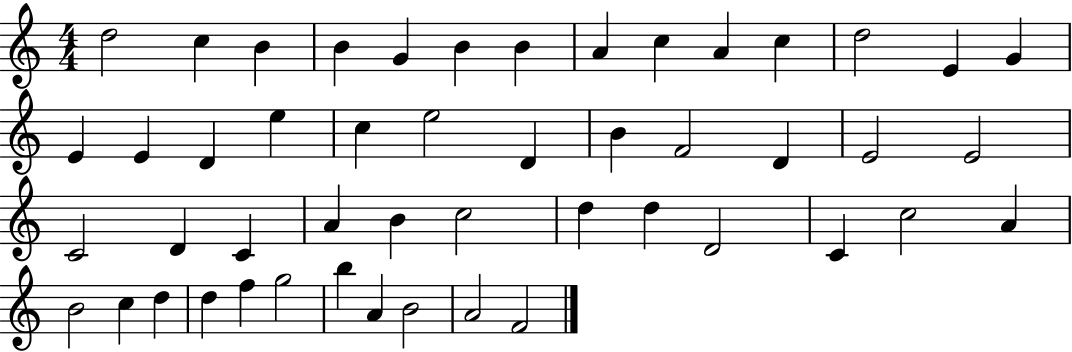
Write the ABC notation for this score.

X:1
T:
M:4/4
L:1/8
K:C
d4 c2 B2 | B2 G2 B2 B2 | A2 c2 A2 c2 | d4 E2 G2 |
E2 E2 D2 e2 | c2 e4 D2 | B2 F4 D2 | E4 E4 |
C4 D2 C2 | A2 B2 c4 | d2 d2 D4 | C2 c4 A2 |
B4 c2 d2 | d2 f2 g4 | b2 A2 B4 | A4 F4 |]